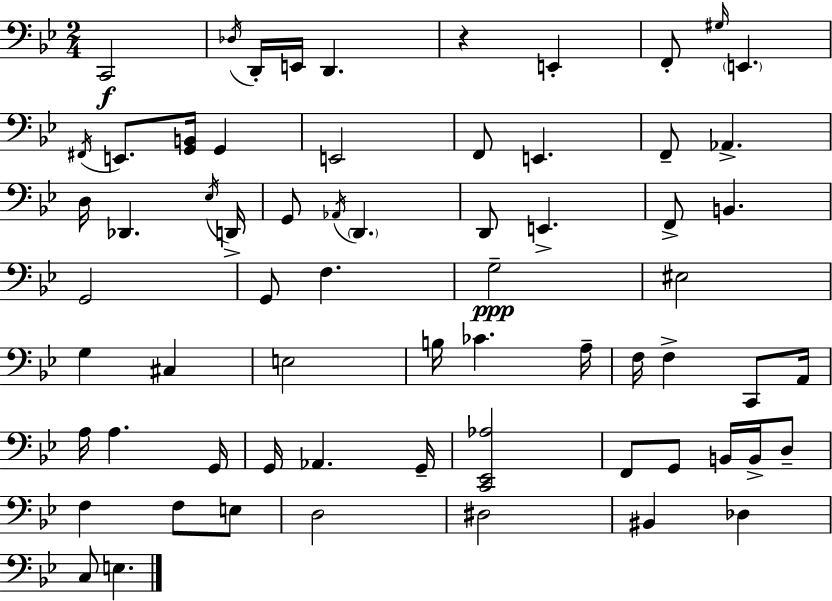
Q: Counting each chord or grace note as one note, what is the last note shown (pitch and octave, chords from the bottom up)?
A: E3